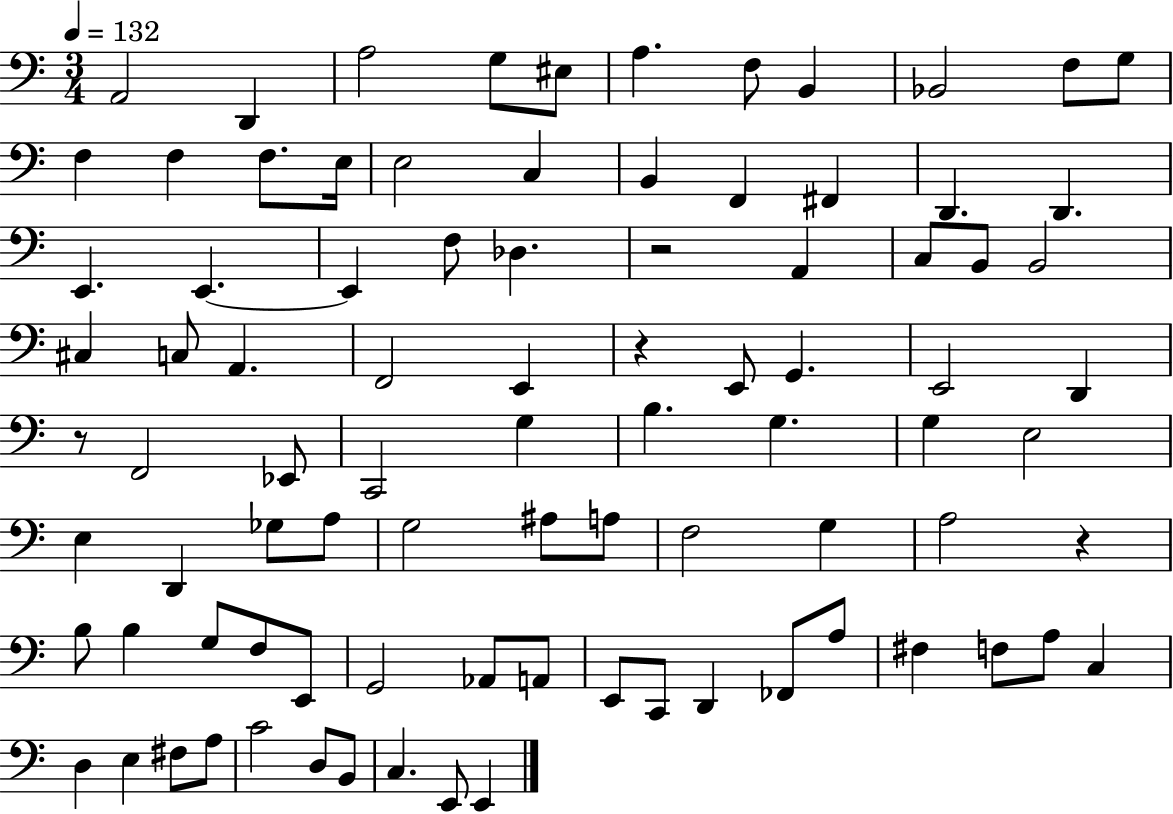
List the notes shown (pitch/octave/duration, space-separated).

A2/h D2/q A3/h G3/e E#3/e A3/q. F3/e B2/q Bb2/h F3/e G3/e F3/q F3/q F3/e. E3/s E3/h C3/q B2/q F2/q F#2/q D2/q. D2/q. E2/q. E2/q. E2/q F3/e Db3/q. R/h A2/q C3/e B2/e B2/h C#3/q C3/e A2/q. F2/h E2/q R/q E2/e G2/q. E2/h D2/q R/e F2/h Eb2/e C2/h G3/q B3/q. G3/q. G3/q E3/h E3/q D2/q Gb3/e A3/e G3/h A#3/e A3/e F3/h G3/q A3/h R/q B3/e B3/q G3/e F3/e E2/e G2/h Ab2/e A2/e E2/e C2/e D2/q Fb2/e A3/e F#3/q F3/e A3/e C3/q D3/q E3/q F#3/e A3/e C4/h D3/e B2/e C3/q. E2/e E2/q